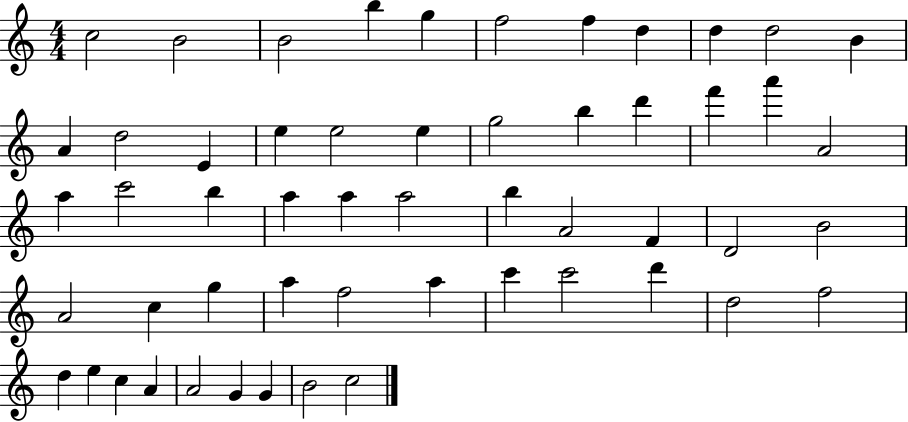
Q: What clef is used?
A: treble